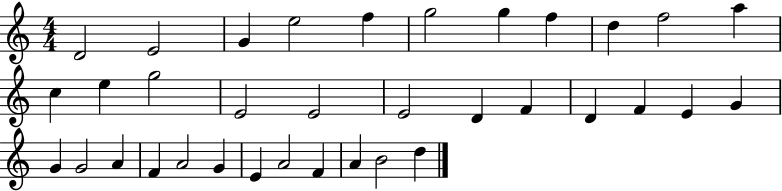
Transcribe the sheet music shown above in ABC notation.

X:1
T:
M:4/4
L:1/8
K:C
D4 E4 | G2 e4 f2 | g4 g2 f2 | d2 f4 a2 |
c2 e2 g4 | E4 E4 | E4 D2 F2 | D2 F2 E2 G2 |
G2 G4 A2 | F2 A4 G2 | E2 A4 F2 | A2 B4 d2 |]